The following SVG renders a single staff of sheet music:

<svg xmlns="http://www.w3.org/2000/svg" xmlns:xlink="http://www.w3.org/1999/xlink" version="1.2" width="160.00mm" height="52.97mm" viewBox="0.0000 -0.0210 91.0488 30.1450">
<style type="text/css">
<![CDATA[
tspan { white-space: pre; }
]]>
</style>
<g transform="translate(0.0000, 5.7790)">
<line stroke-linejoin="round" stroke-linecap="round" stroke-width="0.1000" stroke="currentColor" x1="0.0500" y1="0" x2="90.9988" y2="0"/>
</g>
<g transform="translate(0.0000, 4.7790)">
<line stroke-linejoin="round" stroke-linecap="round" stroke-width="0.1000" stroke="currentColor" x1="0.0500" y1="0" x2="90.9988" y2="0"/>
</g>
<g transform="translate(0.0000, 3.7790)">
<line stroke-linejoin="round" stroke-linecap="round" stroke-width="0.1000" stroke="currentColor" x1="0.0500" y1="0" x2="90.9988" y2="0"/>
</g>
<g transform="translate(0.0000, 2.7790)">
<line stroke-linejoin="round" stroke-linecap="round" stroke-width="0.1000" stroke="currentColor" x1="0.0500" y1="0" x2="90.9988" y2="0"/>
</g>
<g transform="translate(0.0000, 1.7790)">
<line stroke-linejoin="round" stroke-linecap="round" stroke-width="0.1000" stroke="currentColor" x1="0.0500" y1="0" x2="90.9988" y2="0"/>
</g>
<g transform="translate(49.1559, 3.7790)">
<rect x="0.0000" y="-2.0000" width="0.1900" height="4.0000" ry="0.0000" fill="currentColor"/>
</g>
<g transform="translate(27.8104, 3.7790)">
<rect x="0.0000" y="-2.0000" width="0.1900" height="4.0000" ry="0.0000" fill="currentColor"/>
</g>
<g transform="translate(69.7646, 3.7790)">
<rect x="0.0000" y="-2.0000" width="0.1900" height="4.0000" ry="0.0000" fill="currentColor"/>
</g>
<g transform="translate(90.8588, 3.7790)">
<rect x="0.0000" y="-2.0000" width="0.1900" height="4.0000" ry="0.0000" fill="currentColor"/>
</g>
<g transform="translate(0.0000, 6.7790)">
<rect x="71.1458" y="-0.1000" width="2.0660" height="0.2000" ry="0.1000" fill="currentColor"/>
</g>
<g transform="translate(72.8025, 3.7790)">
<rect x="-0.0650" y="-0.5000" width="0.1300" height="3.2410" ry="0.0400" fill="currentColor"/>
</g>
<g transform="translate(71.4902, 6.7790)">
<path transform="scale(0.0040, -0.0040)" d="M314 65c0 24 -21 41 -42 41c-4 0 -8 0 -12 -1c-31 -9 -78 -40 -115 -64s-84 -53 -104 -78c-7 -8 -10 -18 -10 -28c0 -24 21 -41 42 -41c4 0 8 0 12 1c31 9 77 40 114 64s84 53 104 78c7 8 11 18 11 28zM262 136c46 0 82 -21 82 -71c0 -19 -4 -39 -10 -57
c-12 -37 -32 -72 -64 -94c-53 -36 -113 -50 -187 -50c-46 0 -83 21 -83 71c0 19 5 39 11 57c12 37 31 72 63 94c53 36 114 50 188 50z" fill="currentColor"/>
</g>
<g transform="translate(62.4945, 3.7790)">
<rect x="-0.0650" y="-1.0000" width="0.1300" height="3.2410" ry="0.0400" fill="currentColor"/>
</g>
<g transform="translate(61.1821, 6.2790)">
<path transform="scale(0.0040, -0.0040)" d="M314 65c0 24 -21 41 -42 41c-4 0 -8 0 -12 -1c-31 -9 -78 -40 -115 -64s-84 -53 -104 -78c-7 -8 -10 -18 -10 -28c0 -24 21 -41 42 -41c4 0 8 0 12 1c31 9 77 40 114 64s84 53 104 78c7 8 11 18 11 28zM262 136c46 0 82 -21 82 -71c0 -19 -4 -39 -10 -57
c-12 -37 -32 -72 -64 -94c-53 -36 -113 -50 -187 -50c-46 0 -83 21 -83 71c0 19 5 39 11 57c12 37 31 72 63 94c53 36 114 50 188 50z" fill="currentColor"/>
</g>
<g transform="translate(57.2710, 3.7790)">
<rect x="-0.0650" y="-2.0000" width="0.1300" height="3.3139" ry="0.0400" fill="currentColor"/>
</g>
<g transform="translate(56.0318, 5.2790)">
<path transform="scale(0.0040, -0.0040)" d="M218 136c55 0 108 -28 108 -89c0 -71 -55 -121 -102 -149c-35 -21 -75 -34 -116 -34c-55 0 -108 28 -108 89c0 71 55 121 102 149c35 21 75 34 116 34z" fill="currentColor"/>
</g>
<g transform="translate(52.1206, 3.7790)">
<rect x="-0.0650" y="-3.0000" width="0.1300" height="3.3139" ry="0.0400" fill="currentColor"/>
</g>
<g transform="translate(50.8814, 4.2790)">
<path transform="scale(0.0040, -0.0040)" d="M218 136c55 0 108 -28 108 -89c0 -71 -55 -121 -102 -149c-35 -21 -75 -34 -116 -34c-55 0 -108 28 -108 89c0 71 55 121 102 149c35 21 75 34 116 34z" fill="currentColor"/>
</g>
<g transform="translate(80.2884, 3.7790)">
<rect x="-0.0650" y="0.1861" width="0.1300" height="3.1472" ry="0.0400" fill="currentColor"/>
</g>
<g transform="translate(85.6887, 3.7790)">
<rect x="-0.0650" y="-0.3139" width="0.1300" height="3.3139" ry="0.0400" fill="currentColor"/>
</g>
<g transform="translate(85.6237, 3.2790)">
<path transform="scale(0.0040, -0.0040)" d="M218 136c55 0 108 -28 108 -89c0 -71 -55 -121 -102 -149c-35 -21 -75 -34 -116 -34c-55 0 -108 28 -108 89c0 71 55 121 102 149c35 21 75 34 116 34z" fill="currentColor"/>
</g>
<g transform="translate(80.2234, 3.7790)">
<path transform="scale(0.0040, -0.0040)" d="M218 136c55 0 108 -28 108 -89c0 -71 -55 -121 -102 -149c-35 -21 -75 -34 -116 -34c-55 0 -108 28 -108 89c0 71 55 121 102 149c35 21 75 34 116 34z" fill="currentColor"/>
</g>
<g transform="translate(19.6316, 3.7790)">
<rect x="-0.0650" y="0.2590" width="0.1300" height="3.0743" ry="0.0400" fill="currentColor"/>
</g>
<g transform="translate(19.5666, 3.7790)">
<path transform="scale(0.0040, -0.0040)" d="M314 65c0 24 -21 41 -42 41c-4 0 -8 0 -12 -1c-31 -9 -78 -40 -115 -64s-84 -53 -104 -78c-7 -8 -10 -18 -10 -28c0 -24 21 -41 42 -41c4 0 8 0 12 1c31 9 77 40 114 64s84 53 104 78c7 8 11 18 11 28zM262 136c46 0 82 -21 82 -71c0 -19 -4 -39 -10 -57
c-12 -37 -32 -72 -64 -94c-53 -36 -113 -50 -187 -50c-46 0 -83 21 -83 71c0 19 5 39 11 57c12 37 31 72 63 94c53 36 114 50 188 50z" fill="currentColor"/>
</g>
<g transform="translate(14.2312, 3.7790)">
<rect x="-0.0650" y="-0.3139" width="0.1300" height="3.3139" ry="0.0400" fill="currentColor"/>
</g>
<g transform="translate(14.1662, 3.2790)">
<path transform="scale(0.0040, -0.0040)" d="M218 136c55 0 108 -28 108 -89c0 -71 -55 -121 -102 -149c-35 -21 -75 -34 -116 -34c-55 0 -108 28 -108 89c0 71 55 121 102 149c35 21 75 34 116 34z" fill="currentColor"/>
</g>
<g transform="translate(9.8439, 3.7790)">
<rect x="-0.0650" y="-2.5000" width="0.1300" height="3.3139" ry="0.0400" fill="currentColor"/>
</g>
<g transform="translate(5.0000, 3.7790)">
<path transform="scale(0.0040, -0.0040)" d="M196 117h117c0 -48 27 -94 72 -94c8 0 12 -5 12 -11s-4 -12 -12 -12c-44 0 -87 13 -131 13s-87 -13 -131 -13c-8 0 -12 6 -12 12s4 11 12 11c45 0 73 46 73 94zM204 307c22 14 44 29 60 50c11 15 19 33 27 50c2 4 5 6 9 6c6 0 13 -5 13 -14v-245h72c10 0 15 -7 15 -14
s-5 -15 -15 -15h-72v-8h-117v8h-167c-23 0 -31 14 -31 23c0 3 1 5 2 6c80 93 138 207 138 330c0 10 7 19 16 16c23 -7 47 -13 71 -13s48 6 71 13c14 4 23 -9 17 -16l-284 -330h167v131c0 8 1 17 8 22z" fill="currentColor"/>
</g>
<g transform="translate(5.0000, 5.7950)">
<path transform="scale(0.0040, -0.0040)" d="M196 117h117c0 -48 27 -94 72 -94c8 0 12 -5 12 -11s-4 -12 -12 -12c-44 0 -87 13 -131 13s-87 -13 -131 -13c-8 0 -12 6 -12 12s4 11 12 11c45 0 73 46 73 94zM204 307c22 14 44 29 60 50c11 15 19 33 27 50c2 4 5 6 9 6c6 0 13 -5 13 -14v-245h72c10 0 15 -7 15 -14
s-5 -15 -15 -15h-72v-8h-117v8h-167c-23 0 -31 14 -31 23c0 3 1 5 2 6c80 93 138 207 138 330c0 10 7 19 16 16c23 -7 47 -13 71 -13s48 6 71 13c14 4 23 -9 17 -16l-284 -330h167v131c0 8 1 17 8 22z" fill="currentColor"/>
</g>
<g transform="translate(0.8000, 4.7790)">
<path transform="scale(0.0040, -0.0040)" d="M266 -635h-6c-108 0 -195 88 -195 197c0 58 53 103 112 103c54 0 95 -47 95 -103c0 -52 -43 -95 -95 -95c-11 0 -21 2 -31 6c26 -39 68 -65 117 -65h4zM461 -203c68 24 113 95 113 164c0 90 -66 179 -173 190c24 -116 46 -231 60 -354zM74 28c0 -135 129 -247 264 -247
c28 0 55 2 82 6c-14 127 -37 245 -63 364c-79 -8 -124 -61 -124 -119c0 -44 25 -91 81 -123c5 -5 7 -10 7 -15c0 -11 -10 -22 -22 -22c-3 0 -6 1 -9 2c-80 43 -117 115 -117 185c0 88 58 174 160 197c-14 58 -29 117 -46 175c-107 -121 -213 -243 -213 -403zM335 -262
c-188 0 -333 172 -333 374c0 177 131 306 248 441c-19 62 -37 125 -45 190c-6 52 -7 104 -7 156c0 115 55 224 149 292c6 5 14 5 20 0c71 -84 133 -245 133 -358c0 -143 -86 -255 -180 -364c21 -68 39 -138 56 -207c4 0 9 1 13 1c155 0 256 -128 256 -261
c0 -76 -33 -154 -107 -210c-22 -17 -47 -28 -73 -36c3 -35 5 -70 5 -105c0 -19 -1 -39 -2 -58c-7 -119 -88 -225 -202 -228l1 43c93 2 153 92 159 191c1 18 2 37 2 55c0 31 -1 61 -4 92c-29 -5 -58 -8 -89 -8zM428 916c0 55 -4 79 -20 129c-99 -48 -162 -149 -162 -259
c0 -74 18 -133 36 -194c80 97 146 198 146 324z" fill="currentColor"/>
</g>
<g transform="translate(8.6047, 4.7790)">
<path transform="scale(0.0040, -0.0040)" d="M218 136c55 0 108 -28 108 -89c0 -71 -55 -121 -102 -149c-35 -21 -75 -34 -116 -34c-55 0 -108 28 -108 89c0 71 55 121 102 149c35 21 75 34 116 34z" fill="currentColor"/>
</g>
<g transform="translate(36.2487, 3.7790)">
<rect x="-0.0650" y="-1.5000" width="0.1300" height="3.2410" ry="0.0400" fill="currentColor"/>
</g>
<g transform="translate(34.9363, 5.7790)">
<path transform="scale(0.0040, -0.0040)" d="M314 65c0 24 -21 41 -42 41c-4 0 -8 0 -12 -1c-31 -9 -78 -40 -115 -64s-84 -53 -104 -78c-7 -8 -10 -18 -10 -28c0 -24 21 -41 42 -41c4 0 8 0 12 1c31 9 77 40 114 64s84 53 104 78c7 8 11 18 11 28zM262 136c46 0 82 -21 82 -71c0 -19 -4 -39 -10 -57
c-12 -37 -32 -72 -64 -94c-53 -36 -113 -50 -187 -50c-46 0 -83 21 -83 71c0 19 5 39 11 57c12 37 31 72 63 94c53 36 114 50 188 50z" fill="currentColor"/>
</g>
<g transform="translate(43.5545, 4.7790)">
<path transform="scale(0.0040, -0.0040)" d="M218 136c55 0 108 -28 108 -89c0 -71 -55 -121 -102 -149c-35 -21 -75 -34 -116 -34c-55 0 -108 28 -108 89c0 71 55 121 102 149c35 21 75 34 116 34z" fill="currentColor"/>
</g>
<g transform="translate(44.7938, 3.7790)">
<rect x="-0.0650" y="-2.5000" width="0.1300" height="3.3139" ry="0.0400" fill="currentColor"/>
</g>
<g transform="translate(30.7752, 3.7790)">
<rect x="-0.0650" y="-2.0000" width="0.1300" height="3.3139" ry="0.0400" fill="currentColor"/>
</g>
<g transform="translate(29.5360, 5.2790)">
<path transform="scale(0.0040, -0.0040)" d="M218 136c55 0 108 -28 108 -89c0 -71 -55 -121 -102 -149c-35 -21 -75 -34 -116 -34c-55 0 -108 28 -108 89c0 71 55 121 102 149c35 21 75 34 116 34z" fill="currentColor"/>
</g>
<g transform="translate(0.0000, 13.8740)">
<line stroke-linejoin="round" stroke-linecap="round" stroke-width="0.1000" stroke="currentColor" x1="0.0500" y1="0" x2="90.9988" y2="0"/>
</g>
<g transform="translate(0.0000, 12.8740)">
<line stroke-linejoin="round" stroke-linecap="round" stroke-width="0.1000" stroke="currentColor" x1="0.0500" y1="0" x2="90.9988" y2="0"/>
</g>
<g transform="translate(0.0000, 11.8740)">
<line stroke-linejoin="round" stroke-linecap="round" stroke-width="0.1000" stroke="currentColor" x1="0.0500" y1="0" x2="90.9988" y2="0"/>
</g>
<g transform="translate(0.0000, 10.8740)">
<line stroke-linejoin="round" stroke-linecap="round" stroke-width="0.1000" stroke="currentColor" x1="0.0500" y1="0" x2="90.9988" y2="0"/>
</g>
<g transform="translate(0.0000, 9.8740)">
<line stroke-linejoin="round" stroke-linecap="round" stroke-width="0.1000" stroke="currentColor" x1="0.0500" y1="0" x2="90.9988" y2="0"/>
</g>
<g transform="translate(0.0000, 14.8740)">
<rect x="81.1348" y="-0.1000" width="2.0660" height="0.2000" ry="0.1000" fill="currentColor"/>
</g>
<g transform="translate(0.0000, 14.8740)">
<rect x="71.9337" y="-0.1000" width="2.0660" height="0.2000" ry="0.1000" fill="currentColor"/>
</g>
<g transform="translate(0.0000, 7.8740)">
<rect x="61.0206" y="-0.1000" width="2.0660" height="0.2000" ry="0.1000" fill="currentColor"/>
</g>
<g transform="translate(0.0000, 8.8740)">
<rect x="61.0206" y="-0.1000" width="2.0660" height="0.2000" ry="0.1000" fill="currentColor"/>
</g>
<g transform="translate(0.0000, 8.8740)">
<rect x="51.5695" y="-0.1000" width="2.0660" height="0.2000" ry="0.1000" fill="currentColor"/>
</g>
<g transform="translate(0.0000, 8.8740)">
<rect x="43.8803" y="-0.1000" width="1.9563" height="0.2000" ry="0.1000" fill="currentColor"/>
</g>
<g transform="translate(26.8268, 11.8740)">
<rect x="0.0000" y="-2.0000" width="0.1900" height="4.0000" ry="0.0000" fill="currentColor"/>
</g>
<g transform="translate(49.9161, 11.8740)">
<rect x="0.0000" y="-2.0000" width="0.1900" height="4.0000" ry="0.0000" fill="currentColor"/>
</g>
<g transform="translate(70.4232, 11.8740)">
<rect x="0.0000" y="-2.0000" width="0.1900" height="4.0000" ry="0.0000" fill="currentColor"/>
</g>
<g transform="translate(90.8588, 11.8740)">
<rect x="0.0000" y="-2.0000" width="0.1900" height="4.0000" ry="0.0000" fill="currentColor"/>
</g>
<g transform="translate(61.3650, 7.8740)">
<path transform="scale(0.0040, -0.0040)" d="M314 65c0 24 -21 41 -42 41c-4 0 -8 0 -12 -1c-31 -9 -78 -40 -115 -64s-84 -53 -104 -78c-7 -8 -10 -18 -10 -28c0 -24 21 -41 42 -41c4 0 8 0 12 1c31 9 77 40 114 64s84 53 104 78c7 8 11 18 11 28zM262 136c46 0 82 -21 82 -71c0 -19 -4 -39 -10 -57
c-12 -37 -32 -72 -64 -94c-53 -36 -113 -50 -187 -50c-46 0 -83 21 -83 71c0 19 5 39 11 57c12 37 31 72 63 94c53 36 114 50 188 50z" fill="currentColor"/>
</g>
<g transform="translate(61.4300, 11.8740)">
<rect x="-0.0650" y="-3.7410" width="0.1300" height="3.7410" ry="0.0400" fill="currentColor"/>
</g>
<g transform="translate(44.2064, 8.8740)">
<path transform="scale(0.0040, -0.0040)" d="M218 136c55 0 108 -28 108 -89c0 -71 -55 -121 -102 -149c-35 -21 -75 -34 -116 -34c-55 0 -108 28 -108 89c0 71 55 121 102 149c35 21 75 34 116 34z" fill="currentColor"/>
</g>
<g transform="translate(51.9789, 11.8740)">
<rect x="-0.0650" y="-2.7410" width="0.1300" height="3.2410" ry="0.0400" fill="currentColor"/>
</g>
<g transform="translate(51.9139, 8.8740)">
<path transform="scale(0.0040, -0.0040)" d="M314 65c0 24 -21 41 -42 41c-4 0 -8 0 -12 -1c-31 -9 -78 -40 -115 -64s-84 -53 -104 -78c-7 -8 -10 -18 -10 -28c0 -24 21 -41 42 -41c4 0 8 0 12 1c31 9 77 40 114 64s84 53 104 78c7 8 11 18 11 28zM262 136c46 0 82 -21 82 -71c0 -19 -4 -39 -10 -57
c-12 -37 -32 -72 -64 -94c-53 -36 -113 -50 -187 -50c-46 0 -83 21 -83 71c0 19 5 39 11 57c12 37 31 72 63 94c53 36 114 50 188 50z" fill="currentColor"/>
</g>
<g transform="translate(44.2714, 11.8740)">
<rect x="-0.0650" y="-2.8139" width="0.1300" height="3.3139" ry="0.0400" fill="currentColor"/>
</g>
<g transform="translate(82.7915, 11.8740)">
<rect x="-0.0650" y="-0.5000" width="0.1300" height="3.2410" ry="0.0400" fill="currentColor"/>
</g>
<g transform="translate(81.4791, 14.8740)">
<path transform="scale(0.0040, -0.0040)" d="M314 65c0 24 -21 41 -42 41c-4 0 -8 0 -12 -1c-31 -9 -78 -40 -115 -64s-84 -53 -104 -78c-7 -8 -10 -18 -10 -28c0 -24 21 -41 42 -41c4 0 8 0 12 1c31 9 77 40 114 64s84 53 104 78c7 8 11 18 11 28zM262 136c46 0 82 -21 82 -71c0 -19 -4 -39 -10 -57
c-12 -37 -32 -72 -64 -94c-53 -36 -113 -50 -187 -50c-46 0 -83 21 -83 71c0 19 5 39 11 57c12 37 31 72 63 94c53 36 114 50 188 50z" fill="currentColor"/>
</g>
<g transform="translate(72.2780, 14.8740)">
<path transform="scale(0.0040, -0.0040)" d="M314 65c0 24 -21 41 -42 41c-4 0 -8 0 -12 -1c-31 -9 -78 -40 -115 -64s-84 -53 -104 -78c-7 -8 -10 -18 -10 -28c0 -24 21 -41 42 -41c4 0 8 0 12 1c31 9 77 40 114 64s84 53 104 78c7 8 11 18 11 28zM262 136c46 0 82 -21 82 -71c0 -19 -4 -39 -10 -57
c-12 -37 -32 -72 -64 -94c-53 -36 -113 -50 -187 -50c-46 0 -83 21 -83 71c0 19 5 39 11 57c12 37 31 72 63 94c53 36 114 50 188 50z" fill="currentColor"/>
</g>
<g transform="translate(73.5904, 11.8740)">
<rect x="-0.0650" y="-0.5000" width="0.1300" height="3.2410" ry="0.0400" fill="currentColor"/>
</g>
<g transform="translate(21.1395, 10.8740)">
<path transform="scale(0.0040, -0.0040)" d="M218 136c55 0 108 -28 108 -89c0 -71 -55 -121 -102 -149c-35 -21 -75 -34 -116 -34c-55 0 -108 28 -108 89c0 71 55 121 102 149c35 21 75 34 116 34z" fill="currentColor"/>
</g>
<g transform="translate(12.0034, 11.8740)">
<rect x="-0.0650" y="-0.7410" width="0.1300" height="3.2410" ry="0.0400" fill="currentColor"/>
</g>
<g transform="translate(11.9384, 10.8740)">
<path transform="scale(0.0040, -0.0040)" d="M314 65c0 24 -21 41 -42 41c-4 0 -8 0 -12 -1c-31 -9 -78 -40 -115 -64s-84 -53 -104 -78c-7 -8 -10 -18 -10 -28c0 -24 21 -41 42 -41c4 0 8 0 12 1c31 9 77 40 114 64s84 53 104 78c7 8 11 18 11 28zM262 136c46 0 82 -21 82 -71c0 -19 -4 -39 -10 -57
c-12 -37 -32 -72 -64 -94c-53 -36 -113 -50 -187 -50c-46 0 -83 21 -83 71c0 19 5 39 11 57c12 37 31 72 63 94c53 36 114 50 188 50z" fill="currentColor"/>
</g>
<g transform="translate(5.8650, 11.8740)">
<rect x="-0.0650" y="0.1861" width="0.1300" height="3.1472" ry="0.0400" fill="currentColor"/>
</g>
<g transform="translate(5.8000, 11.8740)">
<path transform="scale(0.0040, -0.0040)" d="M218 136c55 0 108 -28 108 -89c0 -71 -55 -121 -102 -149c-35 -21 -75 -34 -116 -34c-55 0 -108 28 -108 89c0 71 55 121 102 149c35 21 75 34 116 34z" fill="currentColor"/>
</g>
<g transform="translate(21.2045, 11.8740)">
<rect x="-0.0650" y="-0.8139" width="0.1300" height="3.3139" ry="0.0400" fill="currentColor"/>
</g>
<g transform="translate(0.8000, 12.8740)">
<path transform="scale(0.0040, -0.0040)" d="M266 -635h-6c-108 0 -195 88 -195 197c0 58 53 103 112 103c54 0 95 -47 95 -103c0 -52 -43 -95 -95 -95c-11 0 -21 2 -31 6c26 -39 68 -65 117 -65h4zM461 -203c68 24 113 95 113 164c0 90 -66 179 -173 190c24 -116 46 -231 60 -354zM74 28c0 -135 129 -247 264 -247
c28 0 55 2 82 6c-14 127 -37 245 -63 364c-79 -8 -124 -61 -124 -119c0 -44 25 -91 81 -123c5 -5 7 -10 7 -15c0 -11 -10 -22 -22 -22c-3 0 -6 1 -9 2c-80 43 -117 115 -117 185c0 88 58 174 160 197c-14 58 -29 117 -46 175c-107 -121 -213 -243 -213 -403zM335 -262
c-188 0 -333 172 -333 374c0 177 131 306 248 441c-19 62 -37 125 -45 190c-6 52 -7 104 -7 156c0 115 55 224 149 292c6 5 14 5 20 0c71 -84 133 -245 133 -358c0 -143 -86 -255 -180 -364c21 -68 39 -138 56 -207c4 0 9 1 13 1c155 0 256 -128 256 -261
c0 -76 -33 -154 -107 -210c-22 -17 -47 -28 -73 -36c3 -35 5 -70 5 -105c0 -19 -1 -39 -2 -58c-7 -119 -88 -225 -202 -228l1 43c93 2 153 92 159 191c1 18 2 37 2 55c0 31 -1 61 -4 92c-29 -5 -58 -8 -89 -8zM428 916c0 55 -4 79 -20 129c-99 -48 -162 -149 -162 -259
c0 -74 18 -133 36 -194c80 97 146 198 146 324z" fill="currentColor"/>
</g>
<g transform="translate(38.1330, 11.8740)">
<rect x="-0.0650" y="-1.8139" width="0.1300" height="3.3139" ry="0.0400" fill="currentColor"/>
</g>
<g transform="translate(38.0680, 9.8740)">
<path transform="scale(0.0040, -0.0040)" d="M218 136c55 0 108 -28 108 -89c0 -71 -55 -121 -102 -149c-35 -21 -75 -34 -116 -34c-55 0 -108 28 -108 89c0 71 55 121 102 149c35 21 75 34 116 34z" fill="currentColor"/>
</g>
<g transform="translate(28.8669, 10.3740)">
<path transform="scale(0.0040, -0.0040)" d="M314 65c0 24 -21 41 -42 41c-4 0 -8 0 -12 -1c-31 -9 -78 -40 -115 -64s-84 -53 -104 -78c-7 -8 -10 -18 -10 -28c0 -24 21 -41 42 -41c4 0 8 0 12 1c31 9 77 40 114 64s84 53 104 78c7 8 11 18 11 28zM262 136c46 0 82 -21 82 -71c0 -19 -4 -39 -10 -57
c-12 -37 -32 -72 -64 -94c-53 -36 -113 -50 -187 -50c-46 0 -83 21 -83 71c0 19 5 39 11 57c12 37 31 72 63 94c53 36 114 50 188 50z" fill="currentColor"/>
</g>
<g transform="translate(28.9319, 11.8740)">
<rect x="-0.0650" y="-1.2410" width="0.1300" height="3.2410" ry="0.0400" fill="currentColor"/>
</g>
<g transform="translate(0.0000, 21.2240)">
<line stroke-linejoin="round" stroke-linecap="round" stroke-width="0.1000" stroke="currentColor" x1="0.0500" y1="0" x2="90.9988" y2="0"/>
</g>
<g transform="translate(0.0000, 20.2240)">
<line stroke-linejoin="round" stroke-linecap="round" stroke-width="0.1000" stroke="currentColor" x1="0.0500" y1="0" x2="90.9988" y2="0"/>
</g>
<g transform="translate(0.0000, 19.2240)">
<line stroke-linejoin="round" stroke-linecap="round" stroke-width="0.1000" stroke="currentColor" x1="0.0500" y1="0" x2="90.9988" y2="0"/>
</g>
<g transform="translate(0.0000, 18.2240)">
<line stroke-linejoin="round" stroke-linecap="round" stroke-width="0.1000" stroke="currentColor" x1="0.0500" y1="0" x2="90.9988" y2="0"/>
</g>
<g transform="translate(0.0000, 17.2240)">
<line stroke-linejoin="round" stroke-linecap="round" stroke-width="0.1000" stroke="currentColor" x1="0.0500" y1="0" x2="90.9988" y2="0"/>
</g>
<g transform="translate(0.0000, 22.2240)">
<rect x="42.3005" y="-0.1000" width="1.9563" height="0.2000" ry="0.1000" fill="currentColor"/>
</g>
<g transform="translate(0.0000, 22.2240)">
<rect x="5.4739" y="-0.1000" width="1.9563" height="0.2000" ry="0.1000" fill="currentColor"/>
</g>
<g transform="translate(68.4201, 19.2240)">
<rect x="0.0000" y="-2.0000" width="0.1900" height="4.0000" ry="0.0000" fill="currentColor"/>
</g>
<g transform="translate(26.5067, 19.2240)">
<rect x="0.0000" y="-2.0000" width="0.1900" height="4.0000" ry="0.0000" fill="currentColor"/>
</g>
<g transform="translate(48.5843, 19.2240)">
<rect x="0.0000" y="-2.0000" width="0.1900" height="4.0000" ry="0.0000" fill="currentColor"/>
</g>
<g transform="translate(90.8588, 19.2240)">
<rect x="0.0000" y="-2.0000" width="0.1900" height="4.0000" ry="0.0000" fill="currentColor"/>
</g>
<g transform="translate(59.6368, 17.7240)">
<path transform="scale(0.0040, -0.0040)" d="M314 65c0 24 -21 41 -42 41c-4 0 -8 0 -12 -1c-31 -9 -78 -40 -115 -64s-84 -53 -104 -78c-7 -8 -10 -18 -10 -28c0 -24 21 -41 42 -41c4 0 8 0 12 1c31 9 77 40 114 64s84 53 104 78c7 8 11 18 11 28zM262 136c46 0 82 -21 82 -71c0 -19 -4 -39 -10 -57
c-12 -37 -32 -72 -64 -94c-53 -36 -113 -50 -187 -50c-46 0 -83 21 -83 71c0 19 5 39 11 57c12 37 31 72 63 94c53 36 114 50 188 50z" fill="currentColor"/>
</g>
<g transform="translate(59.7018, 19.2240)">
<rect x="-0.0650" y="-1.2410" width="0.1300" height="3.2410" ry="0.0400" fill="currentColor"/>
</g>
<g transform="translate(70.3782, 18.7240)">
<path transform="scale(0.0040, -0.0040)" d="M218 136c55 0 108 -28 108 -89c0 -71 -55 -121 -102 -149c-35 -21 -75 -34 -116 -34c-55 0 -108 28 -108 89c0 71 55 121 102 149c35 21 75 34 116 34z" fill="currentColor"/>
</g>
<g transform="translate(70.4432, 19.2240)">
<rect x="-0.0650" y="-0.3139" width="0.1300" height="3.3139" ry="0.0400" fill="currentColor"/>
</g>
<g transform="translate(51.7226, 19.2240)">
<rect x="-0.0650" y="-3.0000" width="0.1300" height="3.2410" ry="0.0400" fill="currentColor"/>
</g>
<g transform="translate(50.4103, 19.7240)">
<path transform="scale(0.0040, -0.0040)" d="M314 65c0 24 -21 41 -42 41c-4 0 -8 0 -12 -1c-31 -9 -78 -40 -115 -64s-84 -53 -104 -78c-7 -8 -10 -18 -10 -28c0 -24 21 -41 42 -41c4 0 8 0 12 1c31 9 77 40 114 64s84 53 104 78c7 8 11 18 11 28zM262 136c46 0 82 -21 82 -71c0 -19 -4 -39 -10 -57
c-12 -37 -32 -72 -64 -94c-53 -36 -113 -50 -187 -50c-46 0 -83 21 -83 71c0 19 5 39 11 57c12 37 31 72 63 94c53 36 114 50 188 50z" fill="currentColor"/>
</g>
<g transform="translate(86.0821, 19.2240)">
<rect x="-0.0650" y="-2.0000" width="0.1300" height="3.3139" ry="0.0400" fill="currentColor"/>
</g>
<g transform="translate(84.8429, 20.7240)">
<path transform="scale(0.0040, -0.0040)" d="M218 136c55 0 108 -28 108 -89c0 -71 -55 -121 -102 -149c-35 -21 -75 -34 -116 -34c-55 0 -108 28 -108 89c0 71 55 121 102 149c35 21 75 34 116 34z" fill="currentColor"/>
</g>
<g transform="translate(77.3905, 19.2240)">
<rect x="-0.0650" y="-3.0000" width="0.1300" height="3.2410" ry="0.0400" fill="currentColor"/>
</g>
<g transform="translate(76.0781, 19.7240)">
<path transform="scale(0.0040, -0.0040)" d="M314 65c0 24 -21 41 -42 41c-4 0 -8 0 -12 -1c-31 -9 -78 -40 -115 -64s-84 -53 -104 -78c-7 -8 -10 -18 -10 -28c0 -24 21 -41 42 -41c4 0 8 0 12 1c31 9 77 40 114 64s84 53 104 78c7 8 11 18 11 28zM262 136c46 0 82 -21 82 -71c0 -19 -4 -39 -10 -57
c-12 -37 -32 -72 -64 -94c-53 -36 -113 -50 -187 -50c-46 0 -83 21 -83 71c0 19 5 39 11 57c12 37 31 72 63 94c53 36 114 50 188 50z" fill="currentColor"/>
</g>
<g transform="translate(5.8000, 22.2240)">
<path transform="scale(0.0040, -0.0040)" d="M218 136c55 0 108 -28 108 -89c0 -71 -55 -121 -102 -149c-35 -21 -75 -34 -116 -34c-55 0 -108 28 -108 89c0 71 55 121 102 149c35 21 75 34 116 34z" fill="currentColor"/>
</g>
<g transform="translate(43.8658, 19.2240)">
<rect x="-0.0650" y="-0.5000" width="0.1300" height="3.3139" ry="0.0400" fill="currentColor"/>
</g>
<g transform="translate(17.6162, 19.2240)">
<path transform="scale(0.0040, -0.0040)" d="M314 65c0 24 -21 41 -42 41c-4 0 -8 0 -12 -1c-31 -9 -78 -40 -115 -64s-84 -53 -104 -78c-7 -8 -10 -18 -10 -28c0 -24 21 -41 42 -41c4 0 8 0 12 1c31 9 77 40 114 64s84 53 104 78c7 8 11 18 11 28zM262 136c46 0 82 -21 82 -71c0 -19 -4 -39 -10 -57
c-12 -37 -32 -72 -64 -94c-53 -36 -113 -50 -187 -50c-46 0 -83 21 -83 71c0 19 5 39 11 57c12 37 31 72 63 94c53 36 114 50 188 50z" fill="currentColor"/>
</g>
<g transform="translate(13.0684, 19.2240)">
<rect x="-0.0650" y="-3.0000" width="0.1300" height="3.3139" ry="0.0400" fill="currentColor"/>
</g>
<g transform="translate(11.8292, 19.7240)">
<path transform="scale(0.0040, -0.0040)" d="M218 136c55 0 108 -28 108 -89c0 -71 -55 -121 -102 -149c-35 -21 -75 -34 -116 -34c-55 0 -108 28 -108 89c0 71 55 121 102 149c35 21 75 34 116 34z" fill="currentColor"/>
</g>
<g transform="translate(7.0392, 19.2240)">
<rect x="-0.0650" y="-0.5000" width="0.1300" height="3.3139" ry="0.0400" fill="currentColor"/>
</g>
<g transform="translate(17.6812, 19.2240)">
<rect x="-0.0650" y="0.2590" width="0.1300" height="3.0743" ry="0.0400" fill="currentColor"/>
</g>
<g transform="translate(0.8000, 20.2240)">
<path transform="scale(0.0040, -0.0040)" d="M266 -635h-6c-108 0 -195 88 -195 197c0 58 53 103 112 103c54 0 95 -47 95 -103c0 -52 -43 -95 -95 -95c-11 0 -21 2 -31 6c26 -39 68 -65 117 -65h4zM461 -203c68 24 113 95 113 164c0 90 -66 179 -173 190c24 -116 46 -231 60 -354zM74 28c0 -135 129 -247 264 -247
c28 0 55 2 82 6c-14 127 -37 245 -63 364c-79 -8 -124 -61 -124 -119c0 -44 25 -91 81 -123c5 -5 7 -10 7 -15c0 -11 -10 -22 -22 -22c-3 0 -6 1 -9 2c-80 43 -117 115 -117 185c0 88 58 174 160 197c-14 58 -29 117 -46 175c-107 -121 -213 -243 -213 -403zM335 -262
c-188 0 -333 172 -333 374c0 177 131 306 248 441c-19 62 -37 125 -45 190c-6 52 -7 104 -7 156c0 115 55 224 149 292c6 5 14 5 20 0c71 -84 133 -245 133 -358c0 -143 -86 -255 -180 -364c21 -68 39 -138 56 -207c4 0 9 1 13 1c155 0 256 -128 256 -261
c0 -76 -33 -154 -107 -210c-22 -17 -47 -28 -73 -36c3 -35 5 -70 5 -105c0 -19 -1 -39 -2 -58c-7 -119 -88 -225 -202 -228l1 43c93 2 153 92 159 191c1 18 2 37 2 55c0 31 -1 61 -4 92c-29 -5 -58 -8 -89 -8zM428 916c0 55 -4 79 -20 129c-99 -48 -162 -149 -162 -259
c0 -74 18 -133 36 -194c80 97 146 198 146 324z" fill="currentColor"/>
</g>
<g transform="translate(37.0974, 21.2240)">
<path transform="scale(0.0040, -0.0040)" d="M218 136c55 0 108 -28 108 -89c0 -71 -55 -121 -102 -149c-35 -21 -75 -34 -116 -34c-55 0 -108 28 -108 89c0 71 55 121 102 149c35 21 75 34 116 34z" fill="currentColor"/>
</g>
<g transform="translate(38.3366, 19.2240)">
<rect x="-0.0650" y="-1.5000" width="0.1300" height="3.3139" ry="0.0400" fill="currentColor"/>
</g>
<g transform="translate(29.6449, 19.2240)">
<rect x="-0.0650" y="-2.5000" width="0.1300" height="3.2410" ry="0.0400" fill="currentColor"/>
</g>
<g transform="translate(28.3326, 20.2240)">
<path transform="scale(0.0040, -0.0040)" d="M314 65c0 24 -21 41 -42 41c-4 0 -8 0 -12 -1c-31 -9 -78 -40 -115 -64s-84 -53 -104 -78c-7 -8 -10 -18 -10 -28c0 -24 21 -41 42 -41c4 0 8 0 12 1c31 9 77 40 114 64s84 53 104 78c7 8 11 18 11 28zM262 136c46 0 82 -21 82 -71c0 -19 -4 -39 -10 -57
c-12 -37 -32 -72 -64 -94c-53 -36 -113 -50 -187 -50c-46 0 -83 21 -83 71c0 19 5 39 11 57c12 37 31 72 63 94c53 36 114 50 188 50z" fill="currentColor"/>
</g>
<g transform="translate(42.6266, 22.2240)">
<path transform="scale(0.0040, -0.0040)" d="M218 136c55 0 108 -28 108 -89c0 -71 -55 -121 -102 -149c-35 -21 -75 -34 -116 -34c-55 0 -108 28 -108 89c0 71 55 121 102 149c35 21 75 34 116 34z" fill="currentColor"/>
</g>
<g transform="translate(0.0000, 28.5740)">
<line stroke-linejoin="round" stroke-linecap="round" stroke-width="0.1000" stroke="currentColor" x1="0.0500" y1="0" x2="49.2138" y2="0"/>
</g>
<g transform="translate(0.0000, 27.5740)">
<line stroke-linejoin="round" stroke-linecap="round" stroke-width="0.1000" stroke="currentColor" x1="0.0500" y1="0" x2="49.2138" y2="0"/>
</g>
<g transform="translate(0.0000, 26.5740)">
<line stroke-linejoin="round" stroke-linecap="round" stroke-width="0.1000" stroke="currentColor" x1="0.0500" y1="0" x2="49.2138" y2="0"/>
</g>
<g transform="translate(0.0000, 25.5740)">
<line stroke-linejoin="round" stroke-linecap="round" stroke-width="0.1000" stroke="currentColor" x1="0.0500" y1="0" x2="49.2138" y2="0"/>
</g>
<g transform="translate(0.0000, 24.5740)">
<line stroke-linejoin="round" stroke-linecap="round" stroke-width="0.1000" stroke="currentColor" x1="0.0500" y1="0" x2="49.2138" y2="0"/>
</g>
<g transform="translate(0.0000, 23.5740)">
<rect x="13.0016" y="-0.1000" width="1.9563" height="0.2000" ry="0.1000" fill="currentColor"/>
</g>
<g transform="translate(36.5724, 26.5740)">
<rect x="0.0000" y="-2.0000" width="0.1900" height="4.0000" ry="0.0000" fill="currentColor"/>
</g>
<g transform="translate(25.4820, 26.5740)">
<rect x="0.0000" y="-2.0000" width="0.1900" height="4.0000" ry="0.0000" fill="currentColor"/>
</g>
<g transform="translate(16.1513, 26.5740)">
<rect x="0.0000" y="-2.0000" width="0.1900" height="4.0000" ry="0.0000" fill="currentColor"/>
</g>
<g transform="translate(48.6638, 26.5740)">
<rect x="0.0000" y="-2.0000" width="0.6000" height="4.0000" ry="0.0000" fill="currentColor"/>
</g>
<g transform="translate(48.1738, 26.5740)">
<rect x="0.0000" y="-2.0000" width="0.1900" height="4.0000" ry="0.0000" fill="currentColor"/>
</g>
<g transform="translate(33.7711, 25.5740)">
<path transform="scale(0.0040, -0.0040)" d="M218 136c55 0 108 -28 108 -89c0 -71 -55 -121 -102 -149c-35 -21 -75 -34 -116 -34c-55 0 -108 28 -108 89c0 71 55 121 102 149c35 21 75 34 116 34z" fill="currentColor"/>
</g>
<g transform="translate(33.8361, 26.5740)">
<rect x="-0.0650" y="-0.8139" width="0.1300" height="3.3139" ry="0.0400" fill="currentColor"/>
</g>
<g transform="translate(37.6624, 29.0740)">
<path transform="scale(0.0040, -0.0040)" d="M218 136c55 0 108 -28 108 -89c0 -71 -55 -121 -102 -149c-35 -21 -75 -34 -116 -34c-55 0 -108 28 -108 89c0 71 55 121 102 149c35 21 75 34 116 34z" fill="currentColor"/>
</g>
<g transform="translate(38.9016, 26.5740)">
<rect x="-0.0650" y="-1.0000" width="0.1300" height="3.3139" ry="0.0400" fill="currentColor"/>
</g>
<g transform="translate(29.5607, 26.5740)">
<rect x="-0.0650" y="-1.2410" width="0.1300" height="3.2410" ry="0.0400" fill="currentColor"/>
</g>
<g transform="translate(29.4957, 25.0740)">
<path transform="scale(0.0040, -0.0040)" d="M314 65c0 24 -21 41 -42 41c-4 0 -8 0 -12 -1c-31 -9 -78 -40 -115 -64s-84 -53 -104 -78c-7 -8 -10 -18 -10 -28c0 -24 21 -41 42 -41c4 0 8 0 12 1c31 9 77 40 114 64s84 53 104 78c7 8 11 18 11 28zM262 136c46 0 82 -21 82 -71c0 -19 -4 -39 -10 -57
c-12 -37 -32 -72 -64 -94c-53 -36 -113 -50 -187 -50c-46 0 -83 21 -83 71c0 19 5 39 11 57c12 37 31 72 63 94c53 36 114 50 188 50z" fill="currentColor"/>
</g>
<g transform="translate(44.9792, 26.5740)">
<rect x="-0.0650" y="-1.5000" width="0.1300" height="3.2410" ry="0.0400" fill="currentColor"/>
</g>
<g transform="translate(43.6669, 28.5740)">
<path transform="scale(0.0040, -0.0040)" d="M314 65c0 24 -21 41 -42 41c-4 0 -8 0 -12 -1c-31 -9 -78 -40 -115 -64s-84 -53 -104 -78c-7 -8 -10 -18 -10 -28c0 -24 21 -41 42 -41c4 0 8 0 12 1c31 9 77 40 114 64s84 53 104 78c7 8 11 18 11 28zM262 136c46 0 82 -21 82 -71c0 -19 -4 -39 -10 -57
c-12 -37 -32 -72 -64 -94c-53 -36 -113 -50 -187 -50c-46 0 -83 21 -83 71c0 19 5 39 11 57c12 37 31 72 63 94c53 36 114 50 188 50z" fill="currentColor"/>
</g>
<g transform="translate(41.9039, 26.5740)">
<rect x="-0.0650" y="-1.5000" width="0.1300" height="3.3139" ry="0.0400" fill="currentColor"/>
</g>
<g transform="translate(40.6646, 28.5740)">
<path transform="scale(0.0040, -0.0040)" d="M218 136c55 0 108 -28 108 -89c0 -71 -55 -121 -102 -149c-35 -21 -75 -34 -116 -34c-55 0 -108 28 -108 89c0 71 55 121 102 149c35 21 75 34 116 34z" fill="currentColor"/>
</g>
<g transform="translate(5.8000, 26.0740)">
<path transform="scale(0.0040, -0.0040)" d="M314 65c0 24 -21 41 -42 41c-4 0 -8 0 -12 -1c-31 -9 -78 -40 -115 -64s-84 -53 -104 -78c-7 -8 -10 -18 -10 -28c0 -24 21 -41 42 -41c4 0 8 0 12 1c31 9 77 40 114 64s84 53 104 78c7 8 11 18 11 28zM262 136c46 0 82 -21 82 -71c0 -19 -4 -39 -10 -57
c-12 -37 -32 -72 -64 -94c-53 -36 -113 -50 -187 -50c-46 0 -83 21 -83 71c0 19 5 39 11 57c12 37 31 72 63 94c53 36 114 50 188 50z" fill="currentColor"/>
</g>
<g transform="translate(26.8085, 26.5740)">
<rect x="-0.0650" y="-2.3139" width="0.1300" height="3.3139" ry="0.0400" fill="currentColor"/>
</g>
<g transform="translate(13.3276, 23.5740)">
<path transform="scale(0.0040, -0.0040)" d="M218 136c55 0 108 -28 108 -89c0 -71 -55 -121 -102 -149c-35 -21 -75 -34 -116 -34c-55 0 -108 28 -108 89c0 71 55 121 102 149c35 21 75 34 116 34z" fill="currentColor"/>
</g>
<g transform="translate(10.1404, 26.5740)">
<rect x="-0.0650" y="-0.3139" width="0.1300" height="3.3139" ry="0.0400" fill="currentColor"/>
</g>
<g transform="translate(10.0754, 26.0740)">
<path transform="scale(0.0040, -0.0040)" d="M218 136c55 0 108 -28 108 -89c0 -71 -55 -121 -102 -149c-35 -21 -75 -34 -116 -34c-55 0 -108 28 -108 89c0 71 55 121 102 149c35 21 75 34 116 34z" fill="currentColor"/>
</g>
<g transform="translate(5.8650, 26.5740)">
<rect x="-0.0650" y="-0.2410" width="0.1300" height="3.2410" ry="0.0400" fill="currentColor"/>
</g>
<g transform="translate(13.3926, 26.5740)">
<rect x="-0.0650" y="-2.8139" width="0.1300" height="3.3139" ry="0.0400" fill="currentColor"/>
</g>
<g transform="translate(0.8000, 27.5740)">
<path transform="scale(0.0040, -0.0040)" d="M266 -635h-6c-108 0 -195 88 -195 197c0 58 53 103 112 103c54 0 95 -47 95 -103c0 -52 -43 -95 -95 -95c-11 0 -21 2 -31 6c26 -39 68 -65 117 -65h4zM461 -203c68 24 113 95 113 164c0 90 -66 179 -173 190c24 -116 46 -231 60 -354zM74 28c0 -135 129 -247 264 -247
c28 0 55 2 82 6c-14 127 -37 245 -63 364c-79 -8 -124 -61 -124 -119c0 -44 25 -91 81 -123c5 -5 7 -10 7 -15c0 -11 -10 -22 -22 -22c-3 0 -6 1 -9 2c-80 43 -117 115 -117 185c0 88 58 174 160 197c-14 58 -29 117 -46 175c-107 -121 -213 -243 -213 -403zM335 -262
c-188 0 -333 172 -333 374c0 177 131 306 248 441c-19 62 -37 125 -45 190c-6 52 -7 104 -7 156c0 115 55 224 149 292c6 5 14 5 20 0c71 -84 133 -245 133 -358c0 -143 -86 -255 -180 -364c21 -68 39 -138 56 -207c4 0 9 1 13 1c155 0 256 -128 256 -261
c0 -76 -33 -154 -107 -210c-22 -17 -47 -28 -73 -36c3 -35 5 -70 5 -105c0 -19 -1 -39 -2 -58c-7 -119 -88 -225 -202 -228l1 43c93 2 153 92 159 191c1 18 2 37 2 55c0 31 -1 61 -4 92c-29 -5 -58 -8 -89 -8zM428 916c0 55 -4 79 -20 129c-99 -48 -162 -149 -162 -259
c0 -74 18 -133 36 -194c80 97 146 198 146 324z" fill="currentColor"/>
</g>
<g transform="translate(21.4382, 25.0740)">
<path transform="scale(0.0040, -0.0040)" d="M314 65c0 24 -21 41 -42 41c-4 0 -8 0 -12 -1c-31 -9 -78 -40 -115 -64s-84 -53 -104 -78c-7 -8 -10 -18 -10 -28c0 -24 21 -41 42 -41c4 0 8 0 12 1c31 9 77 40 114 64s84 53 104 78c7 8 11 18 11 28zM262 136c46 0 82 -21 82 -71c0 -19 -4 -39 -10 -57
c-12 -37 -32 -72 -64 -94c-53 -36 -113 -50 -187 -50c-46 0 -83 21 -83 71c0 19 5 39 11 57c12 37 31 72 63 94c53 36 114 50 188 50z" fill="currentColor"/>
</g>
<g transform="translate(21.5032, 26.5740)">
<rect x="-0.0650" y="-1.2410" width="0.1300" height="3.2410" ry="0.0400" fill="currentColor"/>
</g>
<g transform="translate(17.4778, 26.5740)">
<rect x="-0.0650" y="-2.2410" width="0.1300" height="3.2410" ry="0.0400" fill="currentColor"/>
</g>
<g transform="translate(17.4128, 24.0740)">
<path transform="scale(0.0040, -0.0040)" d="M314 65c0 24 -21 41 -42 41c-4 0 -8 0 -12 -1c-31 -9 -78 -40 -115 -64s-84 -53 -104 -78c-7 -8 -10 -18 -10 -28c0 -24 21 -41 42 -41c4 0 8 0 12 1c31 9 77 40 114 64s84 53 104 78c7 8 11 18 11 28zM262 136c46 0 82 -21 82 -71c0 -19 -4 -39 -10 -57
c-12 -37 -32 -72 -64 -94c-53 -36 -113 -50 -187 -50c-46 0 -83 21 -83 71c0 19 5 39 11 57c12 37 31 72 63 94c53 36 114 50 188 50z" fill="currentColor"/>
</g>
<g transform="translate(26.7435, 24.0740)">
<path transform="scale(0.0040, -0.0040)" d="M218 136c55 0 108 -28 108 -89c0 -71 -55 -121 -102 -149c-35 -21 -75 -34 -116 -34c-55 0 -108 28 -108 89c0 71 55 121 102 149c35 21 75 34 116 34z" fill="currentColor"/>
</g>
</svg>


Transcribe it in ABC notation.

X:1
T:
M:4/4
L:1/8
K:C
G2 c2 B4 | F2 E4 G2 | A2 F2 D4 | C4 B2 c2 |
B2 d4 d2 | e4 f2 a2 | a4 c'4 | C4 C4 |
C2 A2 B4 | G4 E2 C2 | A4 e4 | c2 A4 F2 |
c4 c2 a2 | g4 e4 | g2 e4 d2 | D2 E2 E4 |]